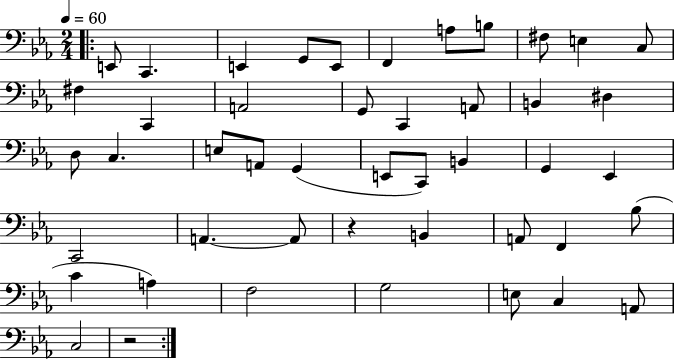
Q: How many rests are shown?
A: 2